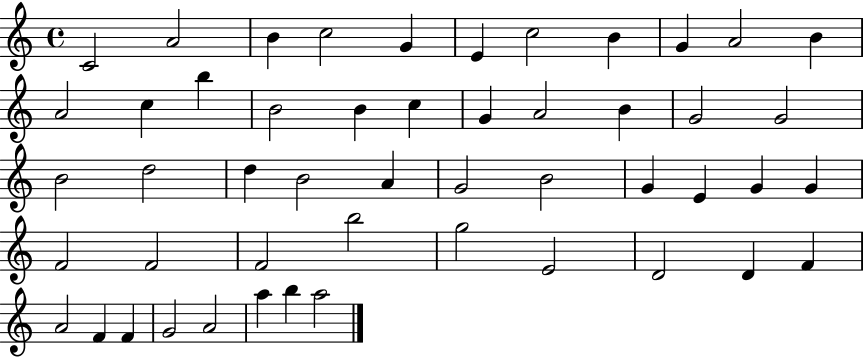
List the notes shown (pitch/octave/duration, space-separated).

C4/h A4/h B4/q C5/h G4/q E4/q C5/h B4/q G4/q A4/h B4/q A4/h C5/q B5/q B4/h B4/q C5/q G4/q A4/h B4/q G4/h G4/h B4/h D5/h D5/q B4/h A4/q G4/h B4/h G4/q E4/q G4/q G4/q F4/h F4/h F4/h B5/h G5/h E4/h D4/h D4/q F4/q A4/h F4/q F4/q G4/h A4/h A5/q B5/q A5/h